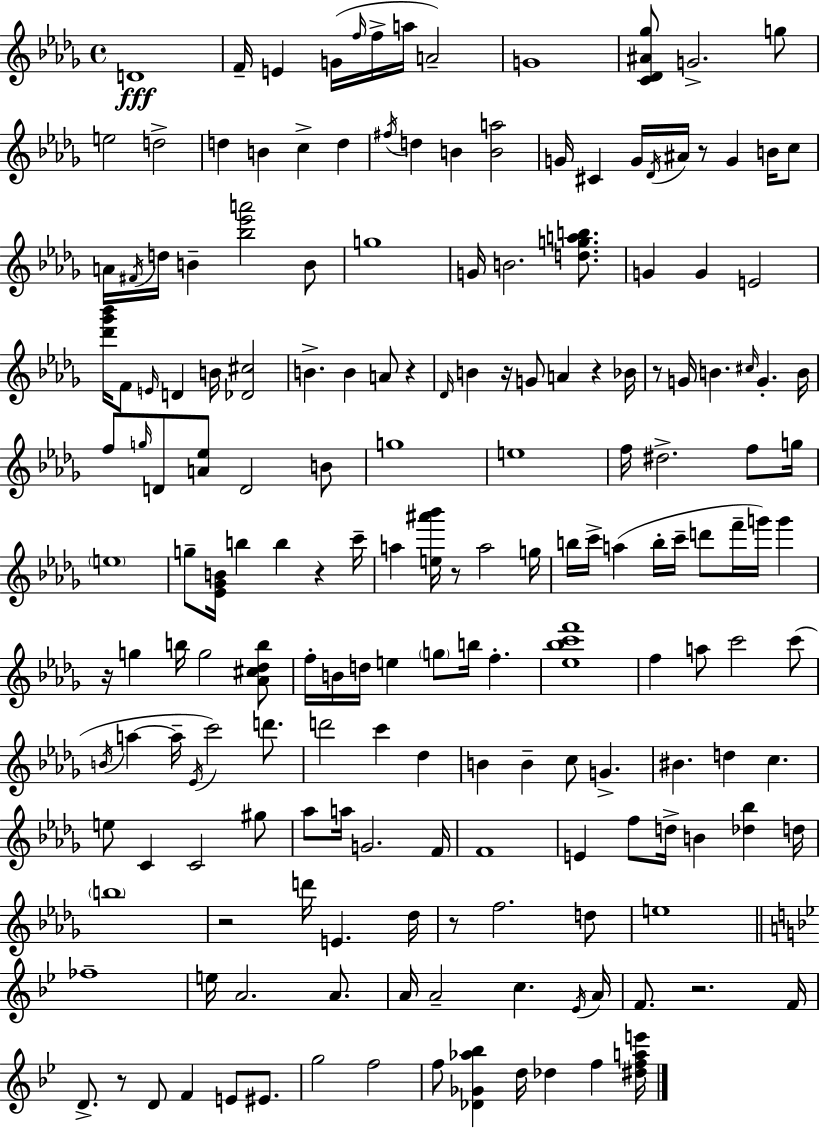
{
  \clef treble
  \time 4/4
  \defaultTimeSignature
  \key bes \minor
  d'1\fff | f'16-- e'4 g'16( \grace { f''16 } f''16-> a''16 a'2--) | g'1 | <c' des' ais' ges''>8 g'2.-> g''8 | \break e''2 d''2-> | d''4 b'4 c''4-> d''4 | \acciaccatura { fis''16 } d''4 b'4 <b' a''>2 | g'16 cis'4 g'16 \acciaccatura { des'16 } ais'16 r8 g'4 b'16 c''8 | \break a'16 \acciaccatura { fis'16 } d''16 b'4-- <bes'' ees''' a'''>2 b'8 | g''1 | g'16 b'2. <d'' g'' a'' b''>8. | g'4 g'4 e'2 | \break <des''' ges''' bes'''>16 f'8 \grace { e'16 } d'4 b'16 <des' cis''>2 | b'4.-> b'4 a'8 r4 | \grace { des'16 } b'4 r16 g'8 a'4 r4 bes'16 | r8 g'16 b'4. \grace { cis''16 } g'4.-. b'16 | \break f''8 \grace { g''16 } d'8 <a' ees''>8 d'2 b'8 | g''1 | e''1 | f''16 dis''2.-> f''8 g''16 | \break \parenthesize e''1 | g''8-- <ees' ges' b'>16 b''4 b''4 r4 c'''16-- | a''4 <e'' ais''' bes'''>16 r8 a''2 g''16 | b''16 c'''16-> a''4( b''16-. c'''16-- d'''8 f'''16-- g'''16) g'''4 | \break r16 g''4 b''16 g''2 <aes' cis'' des'' b''>8 | f''16-. b'16 d''16 e''4 \parenthesize g''8 b''16 f''4.-. | <ees'' bes'' c''' f'''>1 | f''4 a''8 c'''2 c'''8( | \break \acciaccatura { b'16 } a''4~ a''16-- \acciaccatura { ees'16 } c'''2) d'''8. | d'''2 c'''4 des''4 | b'4 b'4-- c''8 g'4.-> | bis'4. d''4 c''4. | \break e''8 c'4 c'2 gis''8 | aes''8 a''16 g'2. f'16 | f'1 | e'4 f''8 d''16-> b'4 <des'' bes''>4 d''16 | \break \parenthesize b''1 | r2 d'''16 e'4. des''16 | r8 f''2. d''8 | e''1 | \break \bar "||" \break \key bes \major fes''1-- | e''16 a'2. a'8. | a'16 a'2-- c''4. \acciaccatura { ees'16 } a'16 | f'8. r2. f'16 | \break d'8.-> r8 d'8 f'4 e'8 eis'8. | g''2 f''2 | f''8 <des' ges' aes'' bes''>4 d''16 des''4 f''4 <dis'' f'' a'' e'''>16 | \bar "|."
}